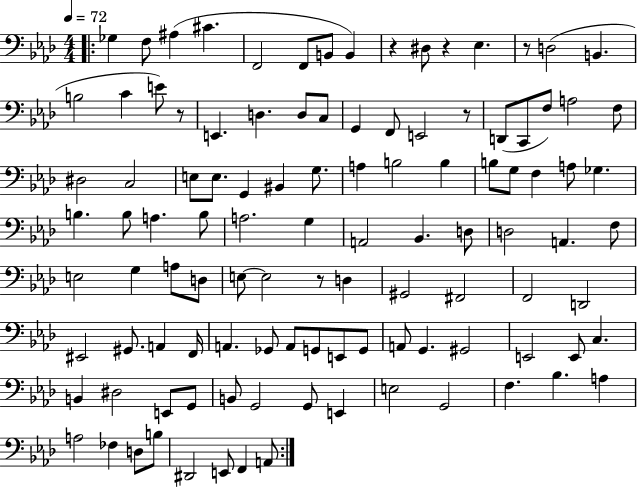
X:1
T:
M:4/4
L:1/8
Q:1/4=72
K:Ab clef=bass
|: _G,2 F, (^A,2 ^C3 | F,,4 F,, =B,, =B,,2) | z2 ^D, z2 E,3 | z (=D,4 =B,,3 |
=B,4 C2 =E) z | =E,,3 =D,3 =D, C, | G,,2 F,, =E,,4 z | (=D,, C,, F,) =A,4 F, |
^D,4 C,4 | =E, =E,3/2 G,,2 ^B,,2 G,3/2 | =A,2 =B,4 =B,2 | =B, G, F,2 =A, _G,3 |
=B,3 =B, =A,3 =B, | =A,6 G,2 | =A,,4 B,,3 =D, | =D,4 =A,,3 F, |
=E,4 G,2 =A, =D, | =E,- =E,4 z =D,2 | ^G,,4 ^F,,4 | F,,4 =D,,4 |
^E,,4 ^G,,3/2 =A,,2 F,,/2 | =A,,3 _G,, =A,, =G,, =E,, =G,, | =A,, G,,3 ^G,,4 | =E,,4 =E,, C,3 |
=B,,2 ^D,4 =E,, G,, | =B,, G,,4 G,, =E,,2 | =E,4 G,,4 | F,3 B,3 =A,2 |
=A,4 _F,2 =D, =B, | ^D,,4 =E,, F,,2 =A,, :|